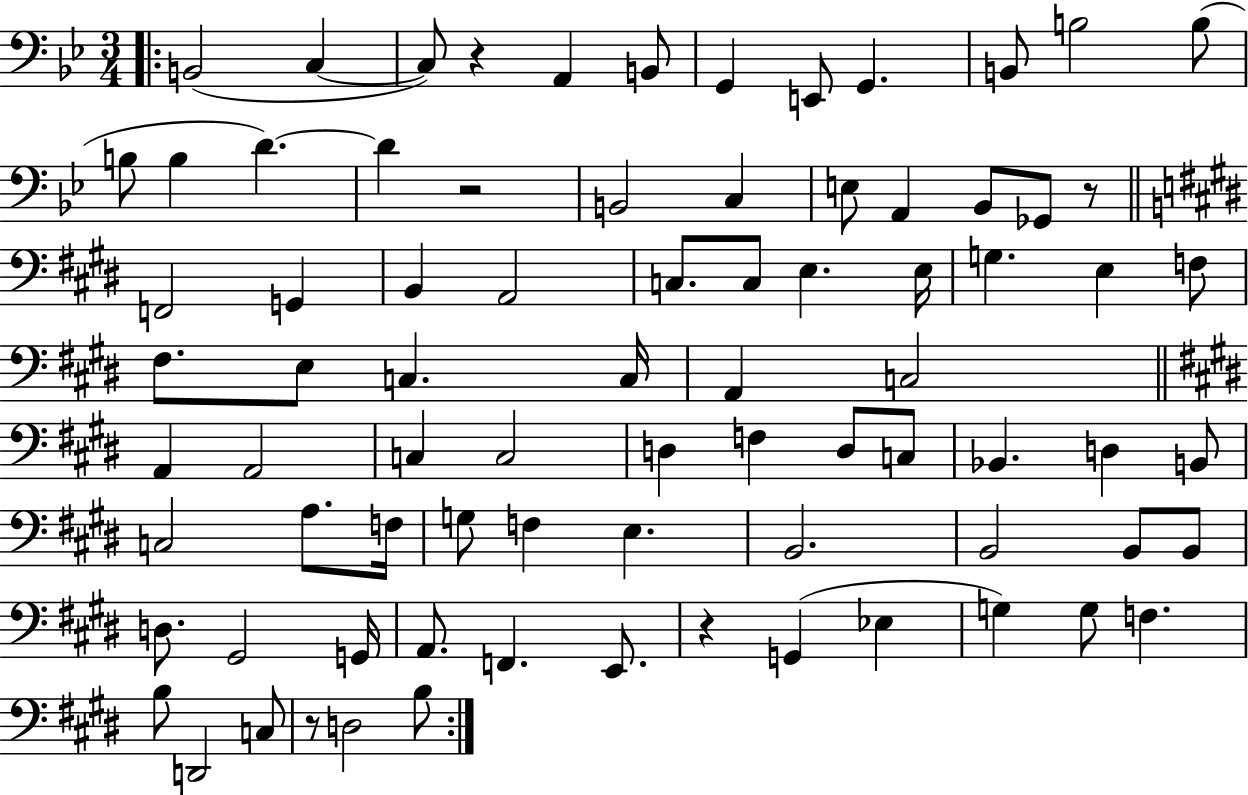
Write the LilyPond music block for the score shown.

{
  \clef bass
  \numericTimeSignature
  \time 3/4
  \key bes \major
  \repeat volta 2 { \bar ".|:" b,2( c4~ | c8) r4 a,4 b,8 | g,4 e,8 g,4. | b,8 b2 b8( | \break b8 b4 d'4.~) | d'4 r2 | b,2 c4 | e8 a,4 bes,8 ges,8 r8 | \break \bar "||" \break \key e \major f,2 g,4 | b,4 a,2 | c8. c8 e4. e16 | g4. e4 f8 | \break fis8. e8 c4. c16 | a,4 c2 | \bar "||" \break \key e \major a,4 a,2 | c4 c2 | d4 f4 d8 c8 | bes,4. d4 b,8 | \break c2 a8. f16 | g8 f4 e4. | b,2. | b,2 b,8 b,8 | \break d8. gis,2 g,16 | a,8. f,4. e,8. | r4 g,4( ees4 | g4) g8 f4. | \break b8 d,2 c8 | r8 d2 b8 | }
}